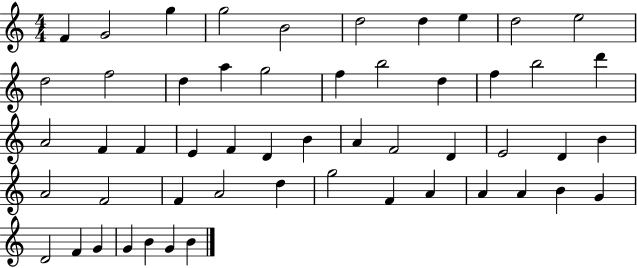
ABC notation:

X:1
T:
M:4/4
L:1/8
K:C
F2 G4 g2 | g4 B4 | d4 d2 e2 | d4 e4 |
d4 f4 | d2 a2 g4 | f2 b4 d2 | f2 b4 d'2 |
A4 F2 F2 | E2 F2 D2 B2 | A2 F4 D2 | E4 D2 B2 |
A4 F4 | F2 A4 d2 | g4 F2 A2 | A2 A2 B2 G2 |
D4 F2 G2 | G2 B2 G2 B2 |]